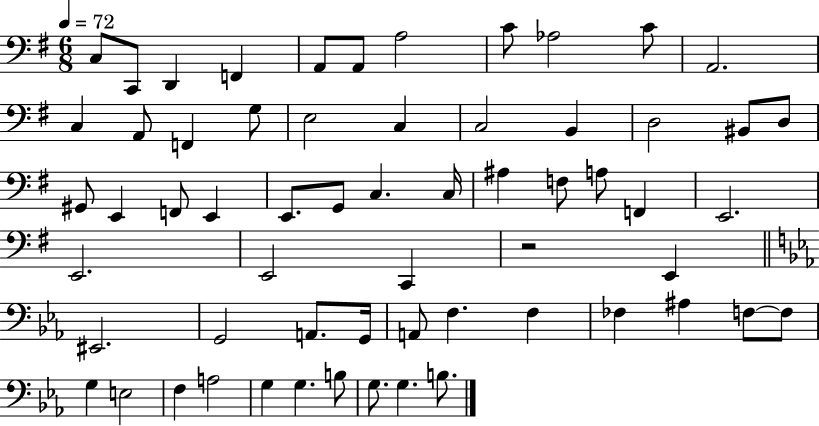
C3/e C2/e D2/q F2/q A2/e A2/e A3/h C4/e Ab3/h C4/e A2/h. C3/q A2/e F2/q G3/e E3/h C3/q C3/h B2/q D3/h B#2/e D3/e G#2/e E2/q F2/e E2/q E2/e. G2/e C3/q. C3/s A#3/q F3/e A3/e F2/q E2/h. E2/h. E2/h C2/q R/h E2/q E#2/h. G2/h A2/e. G2/s A2/e F3/q. F3/q Fb3/q A#3/q F3/e F3/e G3/q E3/h F3/q A3/h G3/q G3/q. B3/e G3/e. G3/q. B3/e.